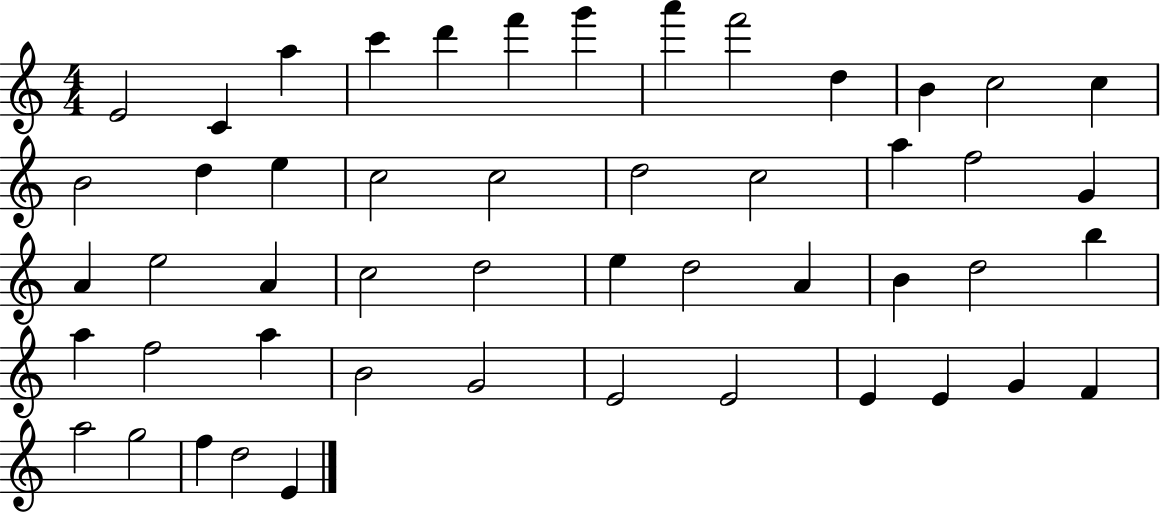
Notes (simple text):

E4/h C4/q A5/q C6/q D6/q F6/q G6/q A6/q F6/h D5/q B4/q C5/h C5/q B4/h D5/q E5/q C5/h C5/h D5/h C5/h A5/q F5/h G4/q A4/q E5/h A4/q C5/h D5/h E5/q D5/h A4/q B4/q D5/h B5/q A5/q F5/h A5/q B4/h G4/h E4/h E4/h E4/q E4/q G4/q F4/q A5/h G5/h F5/q D5/h E4/q